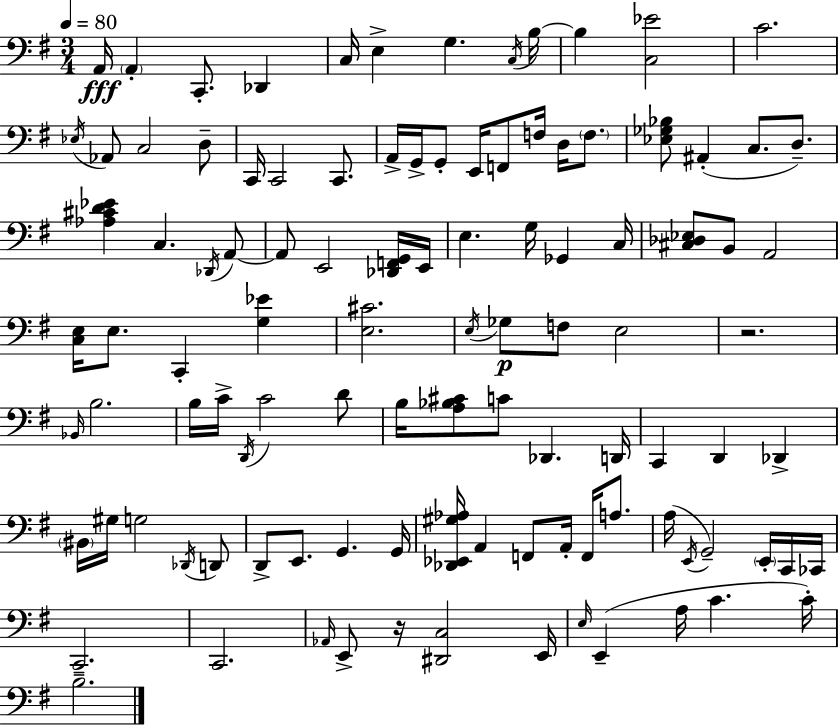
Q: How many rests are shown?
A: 2